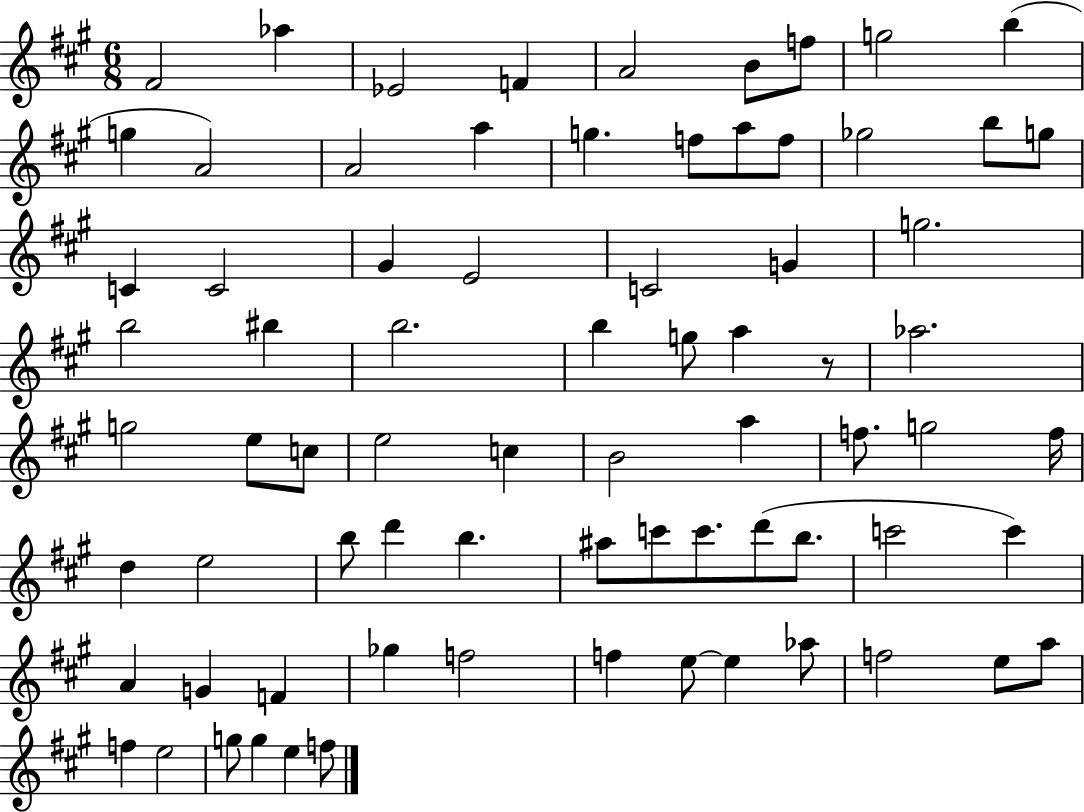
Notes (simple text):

F#4/h Ab5/q Eb4/h F4/q A4/h B4/e F5/e G5/h B5/q G5/q A4/h A4/h A5/q G5/q. F5/e A5/e F5/e Gb5/h B5/e G5/e C4/q C4/h G#4/q E4/h C4/h G4/q G5/h. B5/h B#5/q B5/h. B5/q G5/e A5/q R/e Ab5/h. G5/h E5/e C5/e E5/h C5/q B4/h A5/q F5/e. G5/h F5/s D5/q E5/h B5/e D6/q B5/q. A#5/e C6/e C6/e. D6/e B5/e. C6/h C6/q A4/q G4/q F4/q Gb5/q F5/h F5/q E5/e E5/q Ab5/e F5/h E5/e A5/e F5/q E5/h G5/e G5/q E5/q F5/e